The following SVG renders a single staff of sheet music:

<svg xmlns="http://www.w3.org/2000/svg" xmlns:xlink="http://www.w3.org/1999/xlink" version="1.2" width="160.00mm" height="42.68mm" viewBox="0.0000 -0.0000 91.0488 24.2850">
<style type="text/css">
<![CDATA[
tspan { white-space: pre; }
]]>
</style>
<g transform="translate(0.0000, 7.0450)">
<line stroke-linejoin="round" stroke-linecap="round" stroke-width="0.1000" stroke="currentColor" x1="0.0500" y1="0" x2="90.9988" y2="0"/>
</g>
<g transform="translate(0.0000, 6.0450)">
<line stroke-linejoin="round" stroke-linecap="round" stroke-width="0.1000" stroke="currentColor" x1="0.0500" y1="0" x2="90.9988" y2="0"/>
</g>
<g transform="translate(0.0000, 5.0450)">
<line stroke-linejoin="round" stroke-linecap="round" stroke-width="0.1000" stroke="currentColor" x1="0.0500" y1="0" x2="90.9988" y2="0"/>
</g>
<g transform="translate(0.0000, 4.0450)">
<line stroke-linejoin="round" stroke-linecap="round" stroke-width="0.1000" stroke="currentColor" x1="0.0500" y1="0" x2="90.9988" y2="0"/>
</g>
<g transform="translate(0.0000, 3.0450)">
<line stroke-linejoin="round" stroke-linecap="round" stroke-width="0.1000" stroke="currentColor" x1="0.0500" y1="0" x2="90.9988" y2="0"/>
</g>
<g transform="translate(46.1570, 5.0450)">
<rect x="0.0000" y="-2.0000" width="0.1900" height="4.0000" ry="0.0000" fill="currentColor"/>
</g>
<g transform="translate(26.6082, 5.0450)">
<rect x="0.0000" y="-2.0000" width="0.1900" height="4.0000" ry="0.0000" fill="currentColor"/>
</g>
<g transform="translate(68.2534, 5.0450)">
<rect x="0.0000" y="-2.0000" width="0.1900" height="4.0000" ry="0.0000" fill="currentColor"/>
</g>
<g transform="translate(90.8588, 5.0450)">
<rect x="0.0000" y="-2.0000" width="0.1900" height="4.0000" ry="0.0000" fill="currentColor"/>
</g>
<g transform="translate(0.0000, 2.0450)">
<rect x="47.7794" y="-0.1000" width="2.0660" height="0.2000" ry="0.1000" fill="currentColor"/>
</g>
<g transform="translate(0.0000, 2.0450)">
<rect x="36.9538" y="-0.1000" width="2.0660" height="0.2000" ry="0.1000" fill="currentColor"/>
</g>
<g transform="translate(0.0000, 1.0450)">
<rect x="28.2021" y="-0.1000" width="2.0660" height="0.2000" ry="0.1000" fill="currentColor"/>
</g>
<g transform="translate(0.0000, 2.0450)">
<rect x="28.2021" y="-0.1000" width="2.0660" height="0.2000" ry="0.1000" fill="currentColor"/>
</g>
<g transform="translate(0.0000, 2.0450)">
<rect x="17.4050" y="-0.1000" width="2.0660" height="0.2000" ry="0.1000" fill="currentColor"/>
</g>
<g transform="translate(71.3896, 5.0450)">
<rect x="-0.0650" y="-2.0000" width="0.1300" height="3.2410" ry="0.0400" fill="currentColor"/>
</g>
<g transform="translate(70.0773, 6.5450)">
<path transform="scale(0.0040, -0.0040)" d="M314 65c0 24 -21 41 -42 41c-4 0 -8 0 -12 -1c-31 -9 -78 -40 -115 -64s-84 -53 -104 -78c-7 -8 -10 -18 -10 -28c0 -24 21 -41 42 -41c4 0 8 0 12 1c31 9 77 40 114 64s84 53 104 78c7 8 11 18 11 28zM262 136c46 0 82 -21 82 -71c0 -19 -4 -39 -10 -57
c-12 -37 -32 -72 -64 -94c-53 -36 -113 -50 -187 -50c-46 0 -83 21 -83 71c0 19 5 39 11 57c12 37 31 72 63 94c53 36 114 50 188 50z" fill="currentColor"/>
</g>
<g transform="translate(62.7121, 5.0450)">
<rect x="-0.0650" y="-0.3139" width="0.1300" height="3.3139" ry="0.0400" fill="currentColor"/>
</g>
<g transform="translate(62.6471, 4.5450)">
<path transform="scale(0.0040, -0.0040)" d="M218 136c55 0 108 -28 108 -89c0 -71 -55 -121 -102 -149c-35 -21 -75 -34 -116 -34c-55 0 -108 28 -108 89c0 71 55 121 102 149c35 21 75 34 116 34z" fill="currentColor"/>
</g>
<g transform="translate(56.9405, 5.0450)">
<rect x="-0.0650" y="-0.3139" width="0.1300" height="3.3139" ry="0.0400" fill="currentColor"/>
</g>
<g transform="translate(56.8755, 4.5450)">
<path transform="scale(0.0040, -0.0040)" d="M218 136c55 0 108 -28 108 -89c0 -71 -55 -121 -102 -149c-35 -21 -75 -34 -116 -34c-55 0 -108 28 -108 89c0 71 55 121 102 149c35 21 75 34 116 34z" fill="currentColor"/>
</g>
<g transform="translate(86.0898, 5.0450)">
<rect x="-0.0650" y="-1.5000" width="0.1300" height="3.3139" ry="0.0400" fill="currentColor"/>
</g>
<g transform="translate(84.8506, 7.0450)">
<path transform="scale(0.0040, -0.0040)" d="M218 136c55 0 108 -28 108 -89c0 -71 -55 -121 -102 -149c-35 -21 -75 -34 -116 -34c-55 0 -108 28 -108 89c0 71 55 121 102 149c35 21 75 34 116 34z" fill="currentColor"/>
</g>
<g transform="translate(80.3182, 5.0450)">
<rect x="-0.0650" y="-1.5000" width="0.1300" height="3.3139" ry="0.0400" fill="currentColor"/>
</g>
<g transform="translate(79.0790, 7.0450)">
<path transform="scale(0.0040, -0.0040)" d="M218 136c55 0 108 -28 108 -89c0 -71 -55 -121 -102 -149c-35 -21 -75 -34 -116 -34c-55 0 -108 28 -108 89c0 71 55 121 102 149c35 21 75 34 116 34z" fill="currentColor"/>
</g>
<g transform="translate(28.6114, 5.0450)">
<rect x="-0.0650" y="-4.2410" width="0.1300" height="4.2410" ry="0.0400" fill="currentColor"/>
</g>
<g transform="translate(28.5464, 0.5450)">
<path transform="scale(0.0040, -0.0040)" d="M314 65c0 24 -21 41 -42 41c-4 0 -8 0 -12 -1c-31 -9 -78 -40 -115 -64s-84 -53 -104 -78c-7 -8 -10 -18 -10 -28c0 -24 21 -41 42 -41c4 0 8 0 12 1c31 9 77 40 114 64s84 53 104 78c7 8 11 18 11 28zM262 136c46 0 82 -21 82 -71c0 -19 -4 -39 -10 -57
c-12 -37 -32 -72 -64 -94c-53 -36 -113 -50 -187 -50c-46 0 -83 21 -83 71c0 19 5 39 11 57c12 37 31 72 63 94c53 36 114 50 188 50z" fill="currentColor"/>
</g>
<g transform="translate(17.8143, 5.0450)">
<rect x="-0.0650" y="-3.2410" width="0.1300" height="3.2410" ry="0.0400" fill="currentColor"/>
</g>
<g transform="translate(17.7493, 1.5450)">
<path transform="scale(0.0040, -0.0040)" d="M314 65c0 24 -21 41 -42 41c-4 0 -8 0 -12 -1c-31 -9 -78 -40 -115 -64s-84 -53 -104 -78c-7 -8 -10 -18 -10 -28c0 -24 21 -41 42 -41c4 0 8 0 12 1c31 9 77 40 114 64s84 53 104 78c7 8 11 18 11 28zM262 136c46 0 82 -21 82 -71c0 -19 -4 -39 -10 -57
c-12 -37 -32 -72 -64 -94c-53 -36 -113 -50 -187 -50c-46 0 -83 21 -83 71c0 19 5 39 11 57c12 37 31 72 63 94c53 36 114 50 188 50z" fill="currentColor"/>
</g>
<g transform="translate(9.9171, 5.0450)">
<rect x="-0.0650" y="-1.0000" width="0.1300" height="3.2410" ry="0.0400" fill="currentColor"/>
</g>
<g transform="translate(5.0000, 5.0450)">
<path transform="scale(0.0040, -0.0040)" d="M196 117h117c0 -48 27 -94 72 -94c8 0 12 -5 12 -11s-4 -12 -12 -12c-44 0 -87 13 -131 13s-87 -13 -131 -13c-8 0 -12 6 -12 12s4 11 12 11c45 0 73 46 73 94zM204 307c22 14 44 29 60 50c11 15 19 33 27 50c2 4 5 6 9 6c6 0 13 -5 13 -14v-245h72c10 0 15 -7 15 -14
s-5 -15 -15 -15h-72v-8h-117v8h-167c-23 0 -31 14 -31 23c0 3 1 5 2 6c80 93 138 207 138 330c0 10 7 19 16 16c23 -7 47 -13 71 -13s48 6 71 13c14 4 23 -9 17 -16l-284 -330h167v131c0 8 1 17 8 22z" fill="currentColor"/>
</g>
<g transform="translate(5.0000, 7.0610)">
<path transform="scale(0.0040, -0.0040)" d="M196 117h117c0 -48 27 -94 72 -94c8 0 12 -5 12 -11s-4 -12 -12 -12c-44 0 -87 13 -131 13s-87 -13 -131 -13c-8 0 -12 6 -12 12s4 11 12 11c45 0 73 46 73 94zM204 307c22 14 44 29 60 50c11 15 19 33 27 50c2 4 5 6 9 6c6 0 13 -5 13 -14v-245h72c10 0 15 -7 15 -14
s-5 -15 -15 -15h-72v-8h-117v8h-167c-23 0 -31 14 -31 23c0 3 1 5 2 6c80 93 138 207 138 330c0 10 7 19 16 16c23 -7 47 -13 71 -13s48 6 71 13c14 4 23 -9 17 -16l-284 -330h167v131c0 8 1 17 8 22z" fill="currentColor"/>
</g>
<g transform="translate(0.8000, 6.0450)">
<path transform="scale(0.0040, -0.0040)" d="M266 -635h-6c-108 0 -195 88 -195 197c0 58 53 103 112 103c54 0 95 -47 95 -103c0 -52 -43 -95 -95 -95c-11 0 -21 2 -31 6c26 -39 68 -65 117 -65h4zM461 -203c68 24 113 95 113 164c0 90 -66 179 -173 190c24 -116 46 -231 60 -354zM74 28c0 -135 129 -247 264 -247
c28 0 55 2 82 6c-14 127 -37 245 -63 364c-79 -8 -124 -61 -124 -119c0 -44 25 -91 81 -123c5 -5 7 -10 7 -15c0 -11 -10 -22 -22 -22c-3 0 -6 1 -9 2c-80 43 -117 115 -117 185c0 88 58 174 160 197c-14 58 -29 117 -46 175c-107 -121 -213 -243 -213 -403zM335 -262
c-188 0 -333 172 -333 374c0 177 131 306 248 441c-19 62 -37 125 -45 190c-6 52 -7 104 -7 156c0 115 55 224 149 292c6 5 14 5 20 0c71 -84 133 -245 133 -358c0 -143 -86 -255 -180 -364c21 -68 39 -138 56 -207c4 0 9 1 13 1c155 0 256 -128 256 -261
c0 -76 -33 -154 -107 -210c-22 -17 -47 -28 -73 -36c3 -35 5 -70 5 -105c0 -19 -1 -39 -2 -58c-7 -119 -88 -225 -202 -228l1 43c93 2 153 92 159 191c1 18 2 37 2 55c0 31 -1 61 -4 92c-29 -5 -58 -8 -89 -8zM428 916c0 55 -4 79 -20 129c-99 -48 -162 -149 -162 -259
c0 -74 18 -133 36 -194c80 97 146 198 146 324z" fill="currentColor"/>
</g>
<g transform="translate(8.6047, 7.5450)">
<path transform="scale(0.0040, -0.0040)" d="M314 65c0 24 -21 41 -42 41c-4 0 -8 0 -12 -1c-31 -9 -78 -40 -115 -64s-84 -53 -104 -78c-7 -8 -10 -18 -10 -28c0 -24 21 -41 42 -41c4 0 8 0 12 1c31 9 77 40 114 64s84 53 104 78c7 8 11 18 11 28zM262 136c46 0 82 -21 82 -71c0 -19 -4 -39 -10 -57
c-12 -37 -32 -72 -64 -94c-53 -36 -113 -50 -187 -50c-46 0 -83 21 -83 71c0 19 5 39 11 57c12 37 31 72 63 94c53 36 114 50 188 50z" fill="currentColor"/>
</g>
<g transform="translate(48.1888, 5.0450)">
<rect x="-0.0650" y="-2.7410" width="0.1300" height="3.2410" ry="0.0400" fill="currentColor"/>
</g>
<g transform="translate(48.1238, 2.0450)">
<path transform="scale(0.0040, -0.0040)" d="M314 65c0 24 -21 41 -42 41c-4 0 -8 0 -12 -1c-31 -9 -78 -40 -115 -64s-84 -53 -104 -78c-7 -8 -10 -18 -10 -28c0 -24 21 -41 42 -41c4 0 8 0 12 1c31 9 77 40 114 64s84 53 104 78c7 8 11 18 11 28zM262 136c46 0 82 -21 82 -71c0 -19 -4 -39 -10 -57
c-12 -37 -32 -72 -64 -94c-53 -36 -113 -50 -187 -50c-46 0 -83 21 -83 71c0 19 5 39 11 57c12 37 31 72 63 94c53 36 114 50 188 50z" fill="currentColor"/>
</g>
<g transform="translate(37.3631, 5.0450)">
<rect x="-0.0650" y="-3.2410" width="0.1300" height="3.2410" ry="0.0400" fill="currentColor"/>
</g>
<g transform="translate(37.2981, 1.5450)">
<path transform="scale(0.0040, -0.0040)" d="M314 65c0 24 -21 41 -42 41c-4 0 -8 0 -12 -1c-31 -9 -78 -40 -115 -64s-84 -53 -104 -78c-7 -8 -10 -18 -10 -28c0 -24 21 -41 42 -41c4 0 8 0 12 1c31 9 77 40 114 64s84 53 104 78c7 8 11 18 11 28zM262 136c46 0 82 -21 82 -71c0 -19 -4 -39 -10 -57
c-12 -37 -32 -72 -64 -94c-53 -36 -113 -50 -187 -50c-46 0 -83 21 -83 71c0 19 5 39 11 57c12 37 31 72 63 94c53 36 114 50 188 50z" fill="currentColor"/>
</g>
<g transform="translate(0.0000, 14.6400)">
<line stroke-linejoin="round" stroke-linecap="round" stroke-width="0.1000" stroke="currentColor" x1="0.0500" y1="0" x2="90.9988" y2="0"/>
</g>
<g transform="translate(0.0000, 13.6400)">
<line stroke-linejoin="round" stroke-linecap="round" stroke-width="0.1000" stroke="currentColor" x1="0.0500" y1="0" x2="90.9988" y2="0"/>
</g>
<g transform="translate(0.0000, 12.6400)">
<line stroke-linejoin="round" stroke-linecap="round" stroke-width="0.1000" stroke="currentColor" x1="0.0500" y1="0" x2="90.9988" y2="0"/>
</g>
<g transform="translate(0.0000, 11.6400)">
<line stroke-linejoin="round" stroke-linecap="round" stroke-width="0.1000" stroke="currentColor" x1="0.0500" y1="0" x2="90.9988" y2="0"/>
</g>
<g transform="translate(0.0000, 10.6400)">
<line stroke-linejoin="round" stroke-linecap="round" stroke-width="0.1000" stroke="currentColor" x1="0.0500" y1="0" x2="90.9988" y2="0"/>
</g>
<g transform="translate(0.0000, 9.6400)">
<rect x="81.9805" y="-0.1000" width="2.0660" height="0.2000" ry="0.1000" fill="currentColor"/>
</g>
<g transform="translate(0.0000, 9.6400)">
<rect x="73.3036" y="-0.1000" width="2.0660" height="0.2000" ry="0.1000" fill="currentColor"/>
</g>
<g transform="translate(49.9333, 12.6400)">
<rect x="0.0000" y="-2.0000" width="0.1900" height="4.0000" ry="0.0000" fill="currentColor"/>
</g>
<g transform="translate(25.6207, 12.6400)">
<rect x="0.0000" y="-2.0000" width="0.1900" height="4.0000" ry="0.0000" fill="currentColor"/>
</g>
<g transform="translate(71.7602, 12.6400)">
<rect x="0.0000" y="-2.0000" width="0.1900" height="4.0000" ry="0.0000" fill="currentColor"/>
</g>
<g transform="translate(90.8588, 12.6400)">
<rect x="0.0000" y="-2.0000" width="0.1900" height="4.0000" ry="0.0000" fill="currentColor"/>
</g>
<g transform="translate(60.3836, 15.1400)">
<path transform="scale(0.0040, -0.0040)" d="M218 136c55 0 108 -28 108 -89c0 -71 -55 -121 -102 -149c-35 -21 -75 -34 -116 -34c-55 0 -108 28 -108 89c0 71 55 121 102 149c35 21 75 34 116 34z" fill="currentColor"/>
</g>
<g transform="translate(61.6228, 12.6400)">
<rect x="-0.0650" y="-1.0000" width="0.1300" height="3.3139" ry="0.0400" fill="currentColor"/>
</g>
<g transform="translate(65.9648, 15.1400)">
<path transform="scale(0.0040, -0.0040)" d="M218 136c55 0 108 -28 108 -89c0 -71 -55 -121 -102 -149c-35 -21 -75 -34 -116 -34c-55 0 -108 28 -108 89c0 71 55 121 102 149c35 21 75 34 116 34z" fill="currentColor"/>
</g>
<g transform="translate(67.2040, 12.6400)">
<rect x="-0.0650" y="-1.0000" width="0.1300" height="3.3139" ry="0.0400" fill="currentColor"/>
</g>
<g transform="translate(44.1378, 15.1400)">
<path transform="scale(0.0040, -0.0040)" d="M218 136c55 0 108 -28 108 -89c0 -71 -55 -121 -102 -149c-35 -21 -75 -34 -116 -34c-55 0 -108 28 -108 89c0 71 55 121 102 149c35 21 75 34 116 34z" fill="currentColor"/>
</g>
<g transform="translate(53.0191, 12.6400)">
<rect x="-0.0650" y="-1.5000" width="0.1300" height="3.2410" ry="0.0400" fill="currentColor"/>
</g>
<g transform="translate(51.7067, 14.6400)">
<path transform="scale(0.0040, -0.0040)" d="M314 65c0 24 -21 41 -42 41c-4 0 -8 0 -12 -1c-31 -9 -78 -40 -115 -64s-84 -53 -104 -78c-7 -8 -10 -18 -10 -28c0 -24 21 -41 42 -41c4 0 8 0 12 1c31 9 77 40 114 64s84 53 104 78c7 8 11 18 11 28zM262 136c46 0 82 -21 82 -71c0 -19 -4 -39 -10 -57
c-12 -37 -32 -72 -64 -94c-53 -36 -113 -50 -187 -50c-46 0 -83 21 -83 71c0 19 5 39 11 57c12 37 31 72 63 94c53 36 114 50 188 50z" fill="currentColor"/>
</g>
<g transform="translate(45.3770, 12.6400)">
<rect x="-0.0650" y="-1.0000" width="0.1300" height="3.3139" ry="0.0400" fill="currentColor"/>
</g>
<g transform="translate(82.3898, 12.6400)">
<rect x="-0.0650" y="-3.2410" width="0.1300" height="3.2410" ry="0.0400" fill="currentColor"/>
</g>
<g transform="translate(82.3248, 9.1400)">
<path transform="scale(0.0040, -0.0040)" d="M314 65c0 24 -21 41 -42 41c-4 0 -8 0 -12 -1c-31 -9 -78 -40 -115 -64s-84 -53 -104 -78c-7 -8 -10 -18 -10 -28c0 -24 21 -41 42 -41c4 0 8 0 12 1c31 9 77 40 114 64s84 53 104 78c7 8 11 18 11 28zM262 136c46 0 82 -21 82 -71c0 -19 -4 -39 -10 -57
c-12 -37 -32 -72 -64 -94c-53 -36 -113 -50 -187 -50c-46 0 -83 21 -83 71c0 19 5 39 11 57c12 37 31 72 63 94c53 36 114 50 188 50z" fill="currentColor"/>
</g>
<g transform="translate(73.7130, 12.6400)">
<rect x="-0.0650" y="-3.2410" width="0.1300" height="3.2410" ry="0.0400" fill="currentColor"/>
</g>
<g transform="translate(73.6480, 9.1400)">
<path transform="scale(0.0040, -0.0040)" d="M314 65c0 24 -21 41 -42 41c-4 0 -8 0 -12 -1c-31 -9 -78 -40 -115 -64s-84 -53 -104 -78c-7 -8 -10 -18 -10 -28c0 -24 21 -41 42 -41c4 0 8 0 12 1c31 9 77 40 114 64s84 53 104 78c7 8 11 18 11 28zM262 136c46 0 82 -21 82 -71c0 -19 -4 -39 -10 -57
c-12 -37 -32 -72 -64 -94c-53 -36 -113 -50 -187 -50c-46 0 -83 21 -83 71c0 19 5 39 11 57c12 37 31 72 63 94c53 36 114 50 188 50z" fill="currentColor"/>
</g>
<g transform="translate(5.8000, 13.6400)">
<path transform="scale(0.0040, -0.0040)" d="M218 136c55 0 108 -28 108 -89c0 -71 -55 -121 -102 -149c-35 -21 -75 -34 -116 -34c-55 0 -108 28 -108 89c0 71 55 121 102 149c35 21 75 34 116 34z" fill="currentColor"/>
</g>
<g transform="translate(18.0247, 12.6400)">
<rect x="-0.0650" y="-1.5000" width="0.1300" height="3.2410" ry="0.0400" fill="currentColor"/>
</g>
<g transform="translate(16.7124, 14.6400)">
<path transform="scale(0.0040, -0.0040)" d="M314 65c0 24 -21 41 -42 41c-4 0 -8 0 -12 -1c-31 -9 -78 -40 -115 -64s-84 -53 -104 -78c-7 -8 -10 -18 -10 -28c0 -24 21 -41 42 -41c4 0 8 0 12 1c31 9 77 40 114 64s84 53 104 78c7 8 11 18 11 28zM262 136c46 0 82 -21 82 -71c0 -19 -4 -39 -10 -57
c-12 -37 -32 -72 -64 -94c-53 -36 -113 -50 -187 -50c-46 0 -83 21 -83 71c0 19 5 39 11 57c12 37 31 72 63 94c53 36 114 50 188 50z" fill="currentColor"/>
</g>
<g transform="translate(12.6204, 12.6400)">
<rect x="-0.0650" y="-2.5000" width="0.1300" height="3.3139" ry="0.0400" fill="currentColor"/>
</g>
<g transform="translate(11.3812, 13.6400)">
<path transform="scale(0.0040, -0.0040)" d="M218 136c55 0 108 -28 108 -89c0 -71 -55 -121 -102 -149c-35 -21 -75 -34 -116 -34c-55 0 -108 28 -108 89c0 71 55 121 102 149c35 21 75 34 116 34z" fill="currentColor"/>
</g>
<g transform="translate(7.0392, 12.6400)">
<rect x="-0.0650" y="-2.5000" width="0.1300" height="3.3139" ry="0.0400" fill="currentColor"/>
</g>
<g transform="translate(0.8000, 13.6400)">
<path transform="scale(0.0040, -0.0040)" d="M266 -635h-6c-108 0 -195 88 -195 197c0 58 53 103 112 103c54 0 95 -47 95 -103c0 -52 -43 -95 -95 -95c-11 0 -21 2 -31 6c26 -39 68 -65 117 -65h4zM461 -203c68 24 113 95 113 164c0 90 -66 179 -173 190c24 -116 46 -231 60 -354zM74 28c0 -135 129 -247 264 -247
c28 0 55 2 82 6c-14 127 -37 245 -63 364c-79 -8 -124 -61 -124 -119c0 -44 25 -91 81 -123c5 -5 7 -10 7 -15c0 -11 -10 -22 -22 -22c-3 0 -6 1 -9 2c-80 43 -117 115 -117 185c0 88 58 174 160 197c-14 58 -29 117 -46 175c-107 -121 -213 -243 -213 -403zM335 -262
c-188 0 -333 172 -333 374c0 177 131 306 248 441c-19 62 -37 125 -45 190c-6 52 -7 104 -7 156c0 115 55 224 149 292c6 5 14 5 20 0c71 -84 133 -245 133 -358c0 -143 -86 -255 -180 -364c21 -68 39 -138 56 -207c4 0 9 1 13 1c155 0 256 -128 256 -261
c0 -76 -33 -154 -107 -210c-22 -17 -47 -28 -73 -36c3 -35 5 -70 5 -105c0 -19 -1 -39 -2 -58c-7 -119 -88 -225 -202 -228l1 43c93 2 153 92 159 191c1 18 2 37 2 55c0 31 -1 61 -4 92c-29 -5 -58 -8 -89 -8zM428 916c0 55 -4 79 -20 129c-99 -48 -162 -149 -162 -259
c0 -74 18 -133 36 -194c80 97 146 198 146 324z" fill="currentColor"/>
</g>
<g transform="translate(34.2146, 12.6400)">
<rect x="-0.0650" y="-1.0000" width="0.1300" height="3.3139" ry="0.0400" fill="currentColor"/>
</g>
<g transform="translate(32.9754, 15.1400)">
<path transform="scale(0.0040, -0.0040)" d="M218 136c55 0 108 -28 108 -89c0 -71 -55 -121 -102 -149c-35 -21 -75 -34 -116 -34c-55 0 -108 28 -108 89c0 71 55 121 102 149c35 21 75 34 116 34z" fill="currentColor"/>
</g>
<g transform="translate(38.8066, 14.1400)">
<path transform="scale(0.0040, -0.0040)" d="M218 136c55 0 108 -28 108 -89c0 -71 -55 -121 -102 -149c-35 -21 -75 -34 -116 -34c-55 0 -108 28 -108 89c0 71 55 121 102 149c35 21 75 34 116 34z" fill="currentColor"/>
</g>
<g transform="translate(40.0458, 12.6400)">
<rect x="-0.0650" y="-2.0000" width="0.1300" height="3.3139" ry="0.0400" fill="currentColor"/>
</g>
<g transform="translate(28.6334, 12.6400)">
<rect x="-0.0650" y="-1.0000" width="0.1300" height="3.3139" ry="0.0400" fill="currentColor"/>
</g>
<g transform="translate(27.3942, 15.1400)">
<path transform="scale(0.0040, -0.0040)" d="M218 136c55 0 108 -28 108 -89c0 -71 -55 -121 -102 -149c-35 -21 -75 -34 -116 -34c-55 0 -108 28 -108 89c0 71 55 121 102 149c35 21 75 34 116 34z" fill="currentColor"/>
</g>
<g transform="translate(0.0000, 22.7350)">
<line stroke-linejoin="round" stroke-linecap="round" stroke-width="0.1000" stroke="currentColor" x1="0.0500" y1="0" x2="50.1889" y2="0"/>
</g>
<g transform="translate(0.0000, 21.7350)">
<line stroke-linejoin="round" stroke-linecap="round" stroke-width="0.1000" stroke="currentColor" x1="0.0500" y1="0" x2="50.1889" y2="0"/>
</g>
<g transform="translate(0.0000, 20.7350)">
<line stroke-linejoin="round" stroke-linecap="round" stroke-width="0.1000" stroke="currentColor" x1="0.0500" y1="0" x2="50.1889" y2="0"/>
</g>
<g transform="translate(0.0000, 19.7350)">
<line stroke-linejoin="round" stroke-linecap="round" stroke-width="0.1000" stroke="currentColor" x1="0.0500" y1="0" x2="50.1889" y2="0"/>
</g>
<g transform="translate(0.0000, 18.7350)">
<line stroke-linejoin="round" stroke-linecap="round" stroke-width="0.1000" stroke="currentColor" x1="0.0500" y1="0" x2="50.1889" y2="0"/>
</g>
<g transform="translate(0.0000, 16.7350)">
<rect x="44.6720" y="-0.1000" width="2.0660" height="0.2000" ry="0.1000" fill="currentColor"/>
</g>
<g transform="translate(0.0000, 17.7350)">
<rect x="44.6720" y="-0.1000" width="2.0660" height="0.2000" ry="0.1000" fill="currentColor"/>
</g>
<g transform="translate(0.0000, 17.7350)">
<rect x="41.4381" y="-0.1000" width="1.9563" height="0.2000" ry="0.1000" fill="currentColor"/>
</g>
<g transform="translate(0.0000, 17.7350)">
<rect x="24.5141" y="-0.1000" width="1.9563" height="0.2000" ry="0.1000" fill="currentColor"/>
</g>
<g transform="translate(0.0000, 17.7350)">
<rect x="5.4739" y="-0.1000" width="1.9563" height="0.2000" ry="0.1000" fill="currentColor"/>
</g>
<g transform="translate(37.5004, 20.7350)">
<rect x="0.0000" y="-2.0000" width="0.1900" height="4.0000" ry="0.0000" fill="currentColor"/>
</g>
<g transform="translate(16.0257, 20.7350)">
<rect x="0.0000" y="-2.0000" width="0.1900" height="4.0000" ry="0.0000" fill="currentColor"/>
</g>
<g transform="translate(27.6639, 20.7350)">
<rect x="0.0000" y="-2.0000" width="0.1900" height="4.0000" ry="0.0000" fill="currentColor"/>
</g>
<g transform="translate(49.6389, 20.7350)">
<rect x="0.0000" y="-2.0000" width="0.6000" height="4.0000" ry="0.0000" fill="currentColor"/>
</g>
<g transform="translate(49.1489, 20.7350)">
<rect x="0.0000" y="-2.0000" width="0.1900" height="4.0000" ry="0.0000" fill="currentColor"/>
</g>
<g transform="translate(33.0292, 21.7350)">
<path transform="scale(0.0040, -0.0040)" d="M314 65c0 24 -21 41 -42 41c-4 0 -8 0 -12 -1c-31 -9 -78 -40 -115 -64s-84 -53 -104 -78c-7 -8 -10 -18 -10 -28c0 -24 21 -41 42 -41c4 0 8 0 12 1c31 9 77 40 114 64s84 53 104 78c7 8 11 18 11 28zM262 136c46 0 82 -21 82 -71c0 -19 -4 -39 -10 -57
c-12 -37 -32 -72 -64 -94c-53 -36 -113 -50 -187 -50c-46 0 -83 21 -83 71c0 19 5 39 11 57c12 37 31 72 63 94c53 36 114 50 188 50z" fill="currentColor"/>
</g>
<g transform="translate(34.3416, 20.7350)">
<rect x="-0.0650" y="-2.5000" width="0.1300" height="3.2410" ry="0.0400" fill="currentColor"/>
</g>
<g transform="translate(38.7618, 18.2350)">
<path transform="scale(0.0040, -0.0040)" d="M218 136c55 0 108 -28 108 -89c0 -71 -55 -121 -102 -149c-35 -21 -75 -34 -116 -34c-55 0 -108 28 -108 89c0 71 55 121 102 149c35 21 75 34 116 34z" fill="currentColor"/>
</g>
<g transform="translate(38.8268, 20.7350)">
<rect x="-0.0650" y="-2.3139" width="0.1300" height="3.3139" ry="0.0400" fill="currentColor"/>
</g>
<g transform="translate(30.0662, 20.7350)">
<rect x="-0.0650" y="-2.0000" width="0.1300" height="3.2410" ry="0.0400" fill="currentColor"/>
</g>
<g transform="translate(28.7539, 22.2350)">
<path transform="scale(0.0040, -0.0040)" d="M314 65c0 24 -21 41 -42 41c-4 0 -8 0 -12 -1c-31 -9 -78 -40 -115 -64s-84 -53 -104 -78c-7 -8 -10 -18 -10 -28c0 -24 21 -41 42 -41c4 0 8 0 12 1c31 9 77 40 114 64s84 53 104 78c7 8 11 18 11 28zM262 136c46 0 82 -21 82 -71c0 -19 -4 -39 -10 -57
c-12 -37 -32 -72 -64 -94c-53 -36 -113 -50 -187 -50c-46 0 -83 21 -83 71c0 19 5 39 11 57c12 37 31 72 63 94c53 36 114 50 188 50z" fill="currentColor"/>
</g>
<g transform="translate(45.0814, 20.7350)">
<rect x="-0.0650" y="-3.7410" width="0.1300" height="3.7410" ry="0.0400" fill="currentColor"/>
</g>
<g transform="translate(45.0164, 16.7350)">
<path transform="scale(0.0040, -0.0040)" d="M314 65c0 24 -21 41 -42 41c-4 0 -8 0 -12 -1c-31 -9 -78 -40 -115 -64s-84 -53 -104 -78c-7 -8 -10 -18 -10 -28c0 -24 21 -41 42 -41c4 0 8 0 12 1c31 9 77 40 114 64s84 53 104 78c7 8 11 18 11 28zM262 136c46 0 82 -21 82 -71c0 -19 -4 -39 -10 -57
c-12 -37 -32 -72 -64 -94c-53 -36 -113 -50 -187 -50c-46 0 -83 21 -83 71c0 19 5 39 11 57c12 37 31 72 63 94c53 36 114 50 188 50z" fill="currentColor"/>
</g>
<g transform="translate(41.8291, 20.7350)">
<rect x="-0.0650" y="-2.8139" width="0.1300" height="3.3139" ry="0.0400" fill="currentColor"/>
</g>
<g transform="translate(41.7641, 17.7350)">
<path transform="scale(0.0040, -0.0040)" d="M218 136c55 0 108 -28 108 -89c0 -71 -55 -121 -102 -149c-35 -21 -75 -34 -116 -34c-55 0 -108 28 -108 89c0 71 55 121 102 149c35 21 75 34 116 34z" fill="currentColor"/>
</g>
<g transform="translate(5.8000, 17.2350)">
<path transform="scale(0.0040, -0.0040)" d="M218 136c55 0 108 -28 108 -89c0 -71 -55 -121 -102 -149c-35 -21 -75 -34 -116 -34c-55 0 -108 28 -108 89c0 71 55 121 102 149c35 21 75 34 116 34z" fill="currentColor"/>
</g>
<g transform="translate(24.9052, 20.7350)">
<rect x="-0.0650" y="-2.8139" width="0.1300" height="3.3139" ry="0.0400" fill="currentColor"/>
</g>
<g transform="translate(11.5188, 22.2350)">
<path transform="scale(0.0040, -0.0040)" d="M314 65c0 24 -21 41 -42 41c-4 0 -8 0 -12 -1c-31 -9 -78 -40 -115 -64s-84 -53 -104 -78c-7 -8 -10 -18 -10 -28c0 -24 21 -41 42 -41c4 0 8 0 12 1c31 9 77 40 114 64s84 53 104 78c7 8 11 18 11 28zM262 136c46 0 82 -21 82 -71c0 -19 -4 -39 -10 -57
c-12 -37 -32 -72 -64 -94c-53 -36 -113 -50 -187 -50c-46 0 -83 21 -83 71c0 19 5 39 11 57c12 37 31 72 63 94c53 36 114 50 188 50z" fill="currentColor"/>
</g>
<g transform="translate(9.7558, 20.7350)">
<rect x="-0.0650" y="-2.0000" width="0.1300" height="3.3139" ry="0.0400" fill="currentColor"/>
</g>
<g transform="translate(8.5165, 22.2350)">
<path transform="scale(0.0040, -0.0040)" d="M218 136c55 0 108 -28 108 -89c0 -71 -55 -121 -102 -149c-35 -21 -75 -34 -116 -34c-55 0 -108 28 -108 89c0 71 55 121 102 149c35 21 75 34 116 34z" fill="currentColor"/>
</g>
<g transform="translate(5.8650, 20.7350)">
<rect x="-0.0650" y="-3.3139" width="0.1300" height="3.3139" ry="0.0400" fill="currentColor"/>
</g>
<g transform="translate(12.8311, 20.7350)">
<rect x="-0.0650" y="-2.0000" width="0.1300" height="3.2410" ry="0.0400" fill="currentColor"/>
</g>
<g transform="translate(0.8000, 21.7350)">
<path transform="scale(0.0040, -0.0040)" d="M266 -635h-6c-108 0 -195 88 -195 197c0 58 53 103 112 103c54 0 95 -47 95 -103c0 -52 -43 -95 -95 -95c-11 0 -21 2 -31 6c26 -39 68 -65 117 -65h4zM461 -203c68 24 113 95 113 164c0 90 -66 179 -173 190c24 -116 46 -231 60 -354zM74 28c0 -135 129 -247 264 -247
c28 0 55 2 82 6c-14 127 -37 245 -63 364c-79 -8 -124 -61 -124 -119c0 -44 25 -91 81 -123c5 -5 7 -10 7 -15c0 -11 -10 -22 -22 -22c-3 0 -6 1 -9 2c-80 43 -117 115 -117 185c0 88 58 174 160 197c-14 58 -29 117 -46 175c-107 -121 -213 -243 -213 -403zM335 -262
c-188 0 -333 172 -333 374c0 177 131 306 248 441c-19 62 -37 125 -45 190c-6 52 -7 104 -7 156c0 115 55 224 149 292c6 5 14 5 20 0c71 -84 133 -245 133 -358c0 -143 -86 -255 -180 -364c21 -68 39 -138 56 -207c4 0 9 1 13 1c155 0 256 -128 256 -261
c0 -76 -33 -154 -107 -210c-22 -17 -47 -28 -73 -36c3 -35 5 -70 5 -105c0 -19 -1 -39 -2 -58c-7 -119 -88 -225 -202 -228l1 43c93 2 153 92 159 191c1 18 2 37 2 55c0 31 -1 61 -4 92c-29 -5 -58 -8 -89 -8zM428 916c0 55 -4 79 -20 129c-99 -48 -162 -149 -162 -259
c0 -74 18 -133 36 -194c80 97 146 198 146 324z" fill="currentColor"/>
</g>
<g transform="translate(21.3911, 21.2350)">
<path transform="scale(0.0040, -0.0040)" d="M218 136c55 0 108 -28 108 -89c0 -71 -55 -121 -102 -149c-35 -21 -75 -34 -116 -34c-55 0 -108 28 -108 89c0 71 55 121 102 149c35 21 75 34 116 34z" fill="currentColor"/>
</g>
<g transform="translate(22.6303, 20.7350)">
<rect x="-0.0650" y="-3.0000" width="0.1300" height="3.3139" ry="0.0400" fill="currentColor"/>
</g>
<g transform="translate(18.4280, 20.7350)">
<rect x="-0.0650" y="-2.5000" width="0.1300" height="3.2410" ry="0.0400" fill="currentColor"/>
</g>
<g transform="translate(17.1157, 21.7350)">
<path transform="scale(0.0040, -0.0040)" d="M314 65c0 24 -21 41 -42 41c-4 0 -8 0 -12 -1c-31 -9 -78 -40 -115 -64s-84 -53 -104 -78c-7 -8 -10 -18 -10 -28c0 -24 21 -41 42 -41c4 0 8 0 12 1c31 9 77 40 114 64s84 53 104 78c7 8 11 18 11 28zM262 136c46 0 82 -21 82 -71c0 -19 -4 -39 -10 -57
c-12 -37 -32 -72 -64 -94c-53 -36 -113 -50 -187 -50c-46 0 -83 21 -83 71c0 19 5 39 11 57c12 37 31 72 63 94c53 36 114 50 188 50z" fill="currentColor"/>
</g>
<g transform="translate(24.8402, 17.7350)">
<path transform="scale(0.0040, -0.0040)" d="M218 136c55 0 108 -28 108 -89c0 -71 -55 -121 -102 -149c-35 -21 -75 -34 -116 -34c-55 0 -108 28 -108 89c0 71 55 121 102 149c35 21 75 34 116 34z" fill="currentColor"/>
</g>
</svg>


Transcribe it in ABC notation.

X:1
T:
M:4/4
L:1/8
K:C
D4 b4 | d'4 b4 | a4 c2 c2 | F4 E2 E2 |
G2 G2 E4 | D2 D2 F2 D2 | E4 D2 D2 | b4 b4 |
b2 F2 F4 | G4 A2 a2 | F4 G4 | g2 a2 c'4 |]